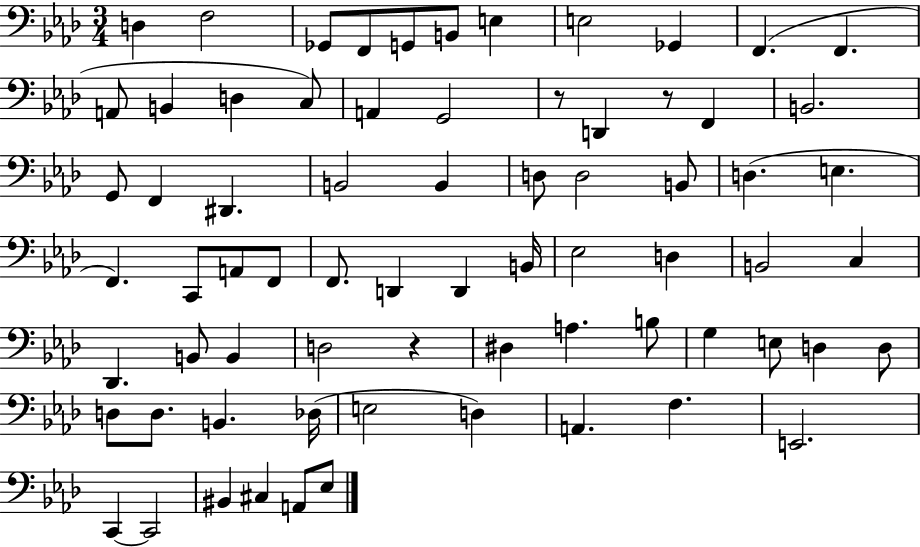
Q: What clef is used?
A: bass